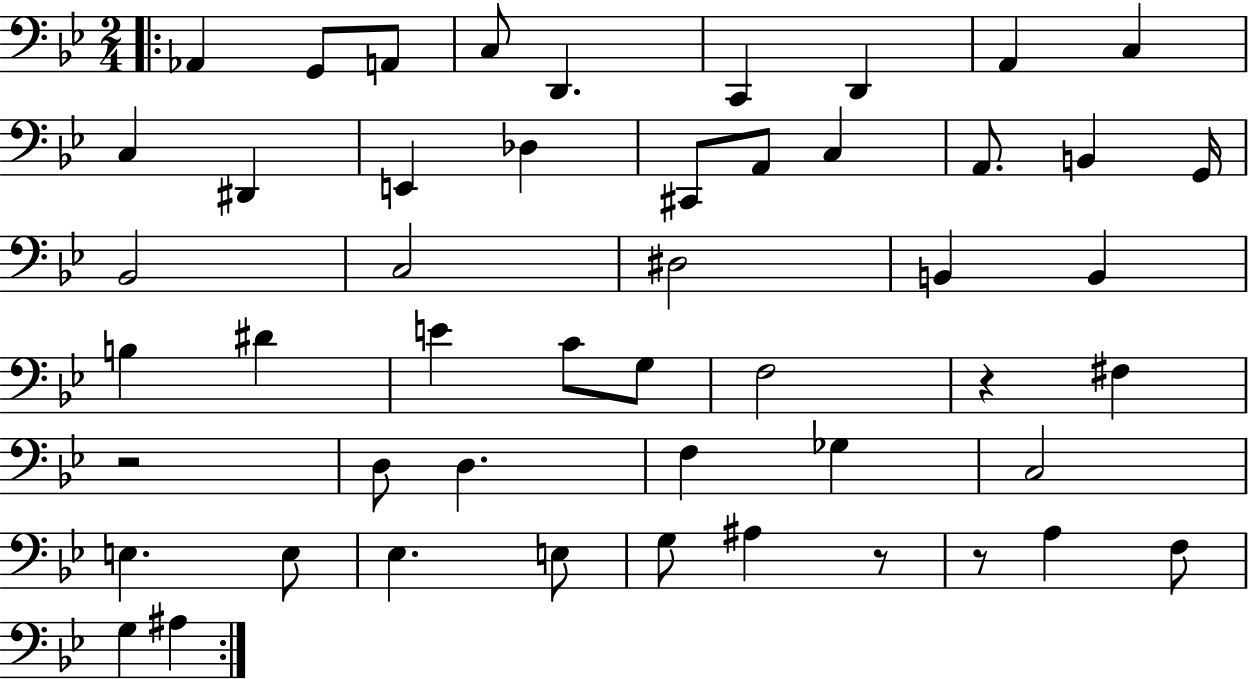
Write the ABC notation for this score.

X:1
T:
M:2/4
L:1/8
K:Bb clef=bass
|: _A,,2 G,, =A,, | C, D,,3 | C,,2 D,,2 | A,,2 C,2 |
C,2 ^D,,2 | =E,,2 _D,2 | ^C,, A,, =C,2 | A,,3/2 =B,,2 G,,/2 |
B,,4 | C,4 | ^D,4 | =B,,2 =B,,2 |
=B,2 ^D2 | =E2 C G, | F,4 | z2 ^F,2 |
z4 | D, D,3 | F,2 _G,2 | C,4 |
=E,3 =E, | E,3 =E, | G, ^A,2 z | z A,2 F, |
G,2 ^A,2 :|